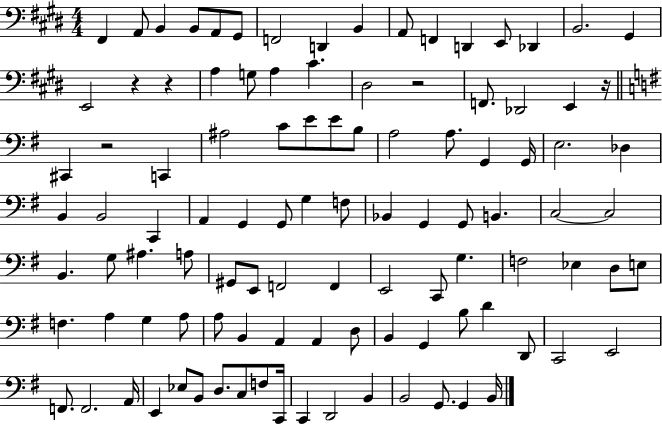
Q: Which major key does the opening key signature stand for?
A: E major